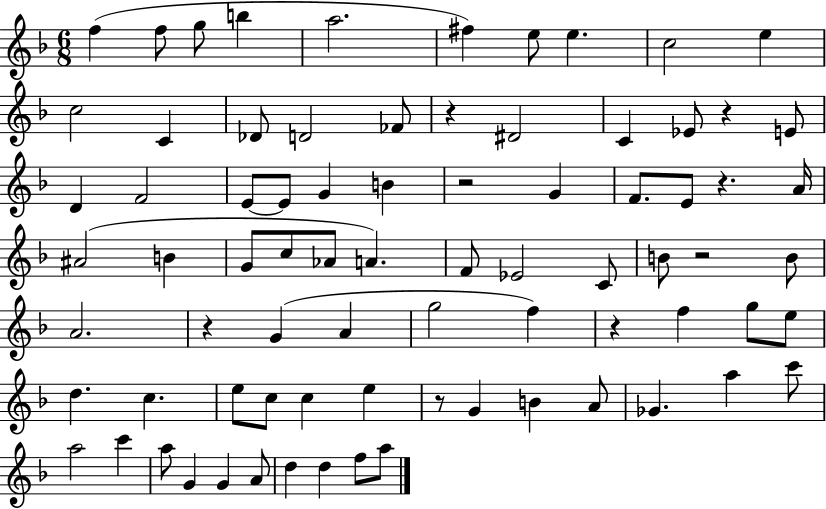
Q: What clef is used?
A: treble